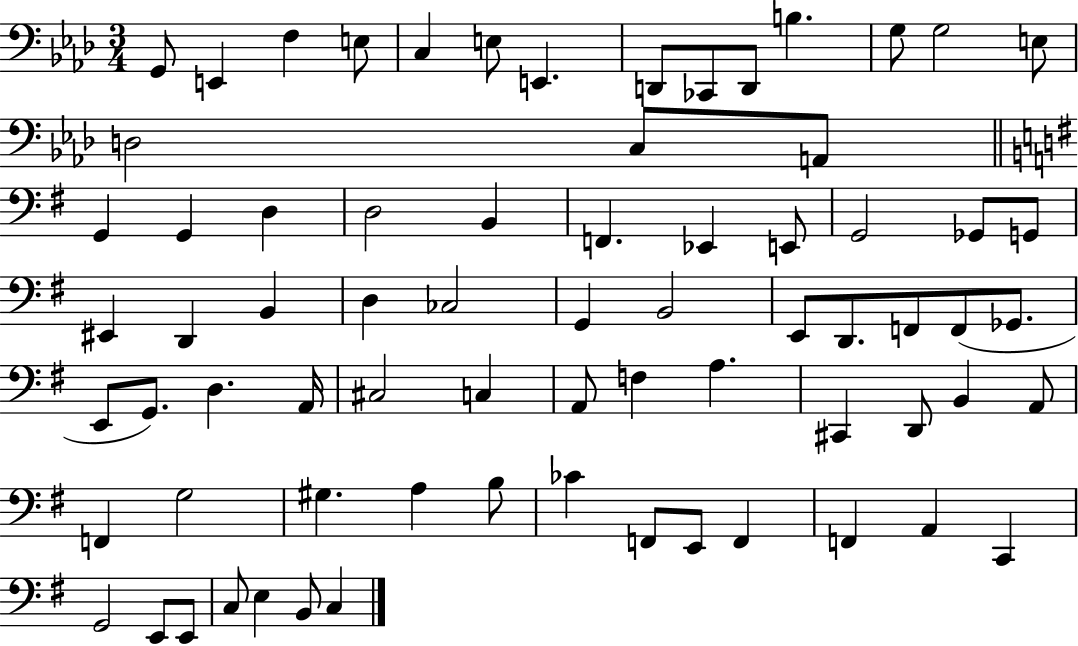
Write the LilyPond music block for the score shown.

{
  \clef bass
  \numericTimeSignature
  \time 3/4
  \key aes \major
  g,8 e,4 f4 e8 | c4 e8 e,4. | d,8 ces,8 d,8 b4. | g8 g2 e8 | \break d2 c8 a,8 | \bar "||" \break \key e \minor g,4 g,4 d4 | d2 b,4 | f,4. ees,4 e,8 | g,2 ges,8 g,8 | \break eis,4 d,4 b,4 | d4 ces2 | g,4 b,2 | e,8 d,8. f,8 f,8( ges,8. | \break e,8 g,8.) d4. a,16 | cis2 c4 | a,8 f4 a4. | cis,4 d,8 b,4 a,8 | \break f,4 g2 | gis4. a4 b8 | ces'4 f,8 e,8 f,4 | f,4 a,4 c,4 | \break g,2 e,8 e,8 | c8 e4 b,8 c4 | \bar "|."
}